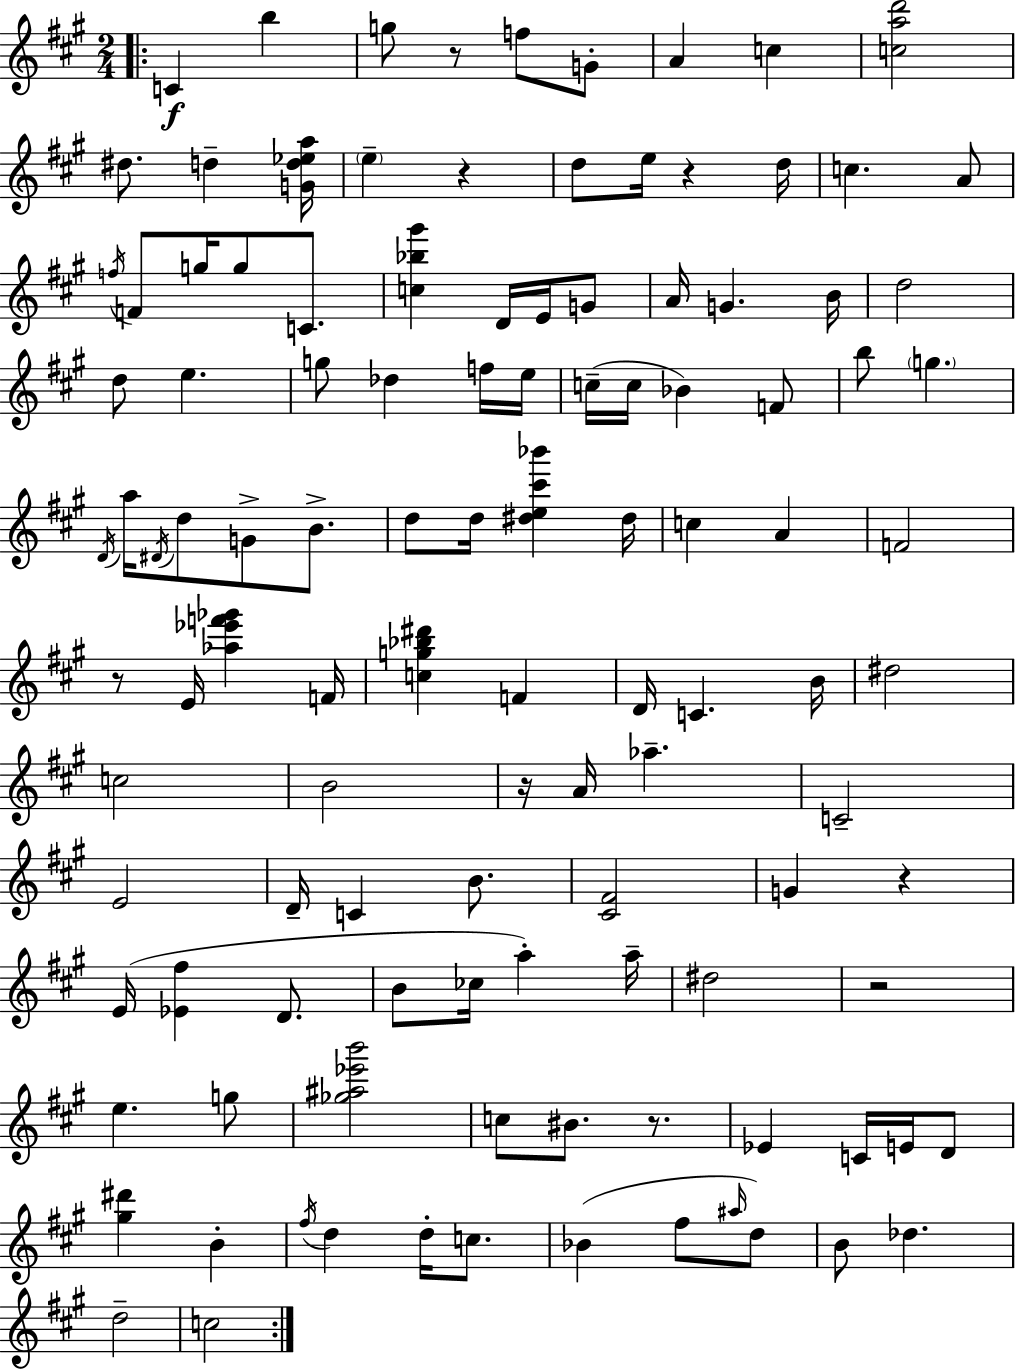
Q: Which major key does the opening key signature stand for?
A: A major